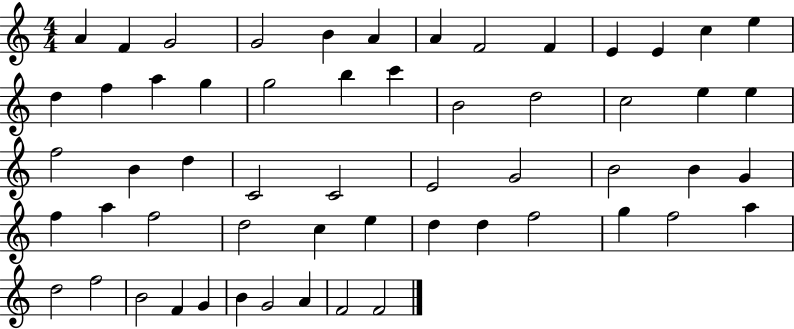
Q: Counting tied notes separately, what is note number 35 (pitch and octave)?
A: G4